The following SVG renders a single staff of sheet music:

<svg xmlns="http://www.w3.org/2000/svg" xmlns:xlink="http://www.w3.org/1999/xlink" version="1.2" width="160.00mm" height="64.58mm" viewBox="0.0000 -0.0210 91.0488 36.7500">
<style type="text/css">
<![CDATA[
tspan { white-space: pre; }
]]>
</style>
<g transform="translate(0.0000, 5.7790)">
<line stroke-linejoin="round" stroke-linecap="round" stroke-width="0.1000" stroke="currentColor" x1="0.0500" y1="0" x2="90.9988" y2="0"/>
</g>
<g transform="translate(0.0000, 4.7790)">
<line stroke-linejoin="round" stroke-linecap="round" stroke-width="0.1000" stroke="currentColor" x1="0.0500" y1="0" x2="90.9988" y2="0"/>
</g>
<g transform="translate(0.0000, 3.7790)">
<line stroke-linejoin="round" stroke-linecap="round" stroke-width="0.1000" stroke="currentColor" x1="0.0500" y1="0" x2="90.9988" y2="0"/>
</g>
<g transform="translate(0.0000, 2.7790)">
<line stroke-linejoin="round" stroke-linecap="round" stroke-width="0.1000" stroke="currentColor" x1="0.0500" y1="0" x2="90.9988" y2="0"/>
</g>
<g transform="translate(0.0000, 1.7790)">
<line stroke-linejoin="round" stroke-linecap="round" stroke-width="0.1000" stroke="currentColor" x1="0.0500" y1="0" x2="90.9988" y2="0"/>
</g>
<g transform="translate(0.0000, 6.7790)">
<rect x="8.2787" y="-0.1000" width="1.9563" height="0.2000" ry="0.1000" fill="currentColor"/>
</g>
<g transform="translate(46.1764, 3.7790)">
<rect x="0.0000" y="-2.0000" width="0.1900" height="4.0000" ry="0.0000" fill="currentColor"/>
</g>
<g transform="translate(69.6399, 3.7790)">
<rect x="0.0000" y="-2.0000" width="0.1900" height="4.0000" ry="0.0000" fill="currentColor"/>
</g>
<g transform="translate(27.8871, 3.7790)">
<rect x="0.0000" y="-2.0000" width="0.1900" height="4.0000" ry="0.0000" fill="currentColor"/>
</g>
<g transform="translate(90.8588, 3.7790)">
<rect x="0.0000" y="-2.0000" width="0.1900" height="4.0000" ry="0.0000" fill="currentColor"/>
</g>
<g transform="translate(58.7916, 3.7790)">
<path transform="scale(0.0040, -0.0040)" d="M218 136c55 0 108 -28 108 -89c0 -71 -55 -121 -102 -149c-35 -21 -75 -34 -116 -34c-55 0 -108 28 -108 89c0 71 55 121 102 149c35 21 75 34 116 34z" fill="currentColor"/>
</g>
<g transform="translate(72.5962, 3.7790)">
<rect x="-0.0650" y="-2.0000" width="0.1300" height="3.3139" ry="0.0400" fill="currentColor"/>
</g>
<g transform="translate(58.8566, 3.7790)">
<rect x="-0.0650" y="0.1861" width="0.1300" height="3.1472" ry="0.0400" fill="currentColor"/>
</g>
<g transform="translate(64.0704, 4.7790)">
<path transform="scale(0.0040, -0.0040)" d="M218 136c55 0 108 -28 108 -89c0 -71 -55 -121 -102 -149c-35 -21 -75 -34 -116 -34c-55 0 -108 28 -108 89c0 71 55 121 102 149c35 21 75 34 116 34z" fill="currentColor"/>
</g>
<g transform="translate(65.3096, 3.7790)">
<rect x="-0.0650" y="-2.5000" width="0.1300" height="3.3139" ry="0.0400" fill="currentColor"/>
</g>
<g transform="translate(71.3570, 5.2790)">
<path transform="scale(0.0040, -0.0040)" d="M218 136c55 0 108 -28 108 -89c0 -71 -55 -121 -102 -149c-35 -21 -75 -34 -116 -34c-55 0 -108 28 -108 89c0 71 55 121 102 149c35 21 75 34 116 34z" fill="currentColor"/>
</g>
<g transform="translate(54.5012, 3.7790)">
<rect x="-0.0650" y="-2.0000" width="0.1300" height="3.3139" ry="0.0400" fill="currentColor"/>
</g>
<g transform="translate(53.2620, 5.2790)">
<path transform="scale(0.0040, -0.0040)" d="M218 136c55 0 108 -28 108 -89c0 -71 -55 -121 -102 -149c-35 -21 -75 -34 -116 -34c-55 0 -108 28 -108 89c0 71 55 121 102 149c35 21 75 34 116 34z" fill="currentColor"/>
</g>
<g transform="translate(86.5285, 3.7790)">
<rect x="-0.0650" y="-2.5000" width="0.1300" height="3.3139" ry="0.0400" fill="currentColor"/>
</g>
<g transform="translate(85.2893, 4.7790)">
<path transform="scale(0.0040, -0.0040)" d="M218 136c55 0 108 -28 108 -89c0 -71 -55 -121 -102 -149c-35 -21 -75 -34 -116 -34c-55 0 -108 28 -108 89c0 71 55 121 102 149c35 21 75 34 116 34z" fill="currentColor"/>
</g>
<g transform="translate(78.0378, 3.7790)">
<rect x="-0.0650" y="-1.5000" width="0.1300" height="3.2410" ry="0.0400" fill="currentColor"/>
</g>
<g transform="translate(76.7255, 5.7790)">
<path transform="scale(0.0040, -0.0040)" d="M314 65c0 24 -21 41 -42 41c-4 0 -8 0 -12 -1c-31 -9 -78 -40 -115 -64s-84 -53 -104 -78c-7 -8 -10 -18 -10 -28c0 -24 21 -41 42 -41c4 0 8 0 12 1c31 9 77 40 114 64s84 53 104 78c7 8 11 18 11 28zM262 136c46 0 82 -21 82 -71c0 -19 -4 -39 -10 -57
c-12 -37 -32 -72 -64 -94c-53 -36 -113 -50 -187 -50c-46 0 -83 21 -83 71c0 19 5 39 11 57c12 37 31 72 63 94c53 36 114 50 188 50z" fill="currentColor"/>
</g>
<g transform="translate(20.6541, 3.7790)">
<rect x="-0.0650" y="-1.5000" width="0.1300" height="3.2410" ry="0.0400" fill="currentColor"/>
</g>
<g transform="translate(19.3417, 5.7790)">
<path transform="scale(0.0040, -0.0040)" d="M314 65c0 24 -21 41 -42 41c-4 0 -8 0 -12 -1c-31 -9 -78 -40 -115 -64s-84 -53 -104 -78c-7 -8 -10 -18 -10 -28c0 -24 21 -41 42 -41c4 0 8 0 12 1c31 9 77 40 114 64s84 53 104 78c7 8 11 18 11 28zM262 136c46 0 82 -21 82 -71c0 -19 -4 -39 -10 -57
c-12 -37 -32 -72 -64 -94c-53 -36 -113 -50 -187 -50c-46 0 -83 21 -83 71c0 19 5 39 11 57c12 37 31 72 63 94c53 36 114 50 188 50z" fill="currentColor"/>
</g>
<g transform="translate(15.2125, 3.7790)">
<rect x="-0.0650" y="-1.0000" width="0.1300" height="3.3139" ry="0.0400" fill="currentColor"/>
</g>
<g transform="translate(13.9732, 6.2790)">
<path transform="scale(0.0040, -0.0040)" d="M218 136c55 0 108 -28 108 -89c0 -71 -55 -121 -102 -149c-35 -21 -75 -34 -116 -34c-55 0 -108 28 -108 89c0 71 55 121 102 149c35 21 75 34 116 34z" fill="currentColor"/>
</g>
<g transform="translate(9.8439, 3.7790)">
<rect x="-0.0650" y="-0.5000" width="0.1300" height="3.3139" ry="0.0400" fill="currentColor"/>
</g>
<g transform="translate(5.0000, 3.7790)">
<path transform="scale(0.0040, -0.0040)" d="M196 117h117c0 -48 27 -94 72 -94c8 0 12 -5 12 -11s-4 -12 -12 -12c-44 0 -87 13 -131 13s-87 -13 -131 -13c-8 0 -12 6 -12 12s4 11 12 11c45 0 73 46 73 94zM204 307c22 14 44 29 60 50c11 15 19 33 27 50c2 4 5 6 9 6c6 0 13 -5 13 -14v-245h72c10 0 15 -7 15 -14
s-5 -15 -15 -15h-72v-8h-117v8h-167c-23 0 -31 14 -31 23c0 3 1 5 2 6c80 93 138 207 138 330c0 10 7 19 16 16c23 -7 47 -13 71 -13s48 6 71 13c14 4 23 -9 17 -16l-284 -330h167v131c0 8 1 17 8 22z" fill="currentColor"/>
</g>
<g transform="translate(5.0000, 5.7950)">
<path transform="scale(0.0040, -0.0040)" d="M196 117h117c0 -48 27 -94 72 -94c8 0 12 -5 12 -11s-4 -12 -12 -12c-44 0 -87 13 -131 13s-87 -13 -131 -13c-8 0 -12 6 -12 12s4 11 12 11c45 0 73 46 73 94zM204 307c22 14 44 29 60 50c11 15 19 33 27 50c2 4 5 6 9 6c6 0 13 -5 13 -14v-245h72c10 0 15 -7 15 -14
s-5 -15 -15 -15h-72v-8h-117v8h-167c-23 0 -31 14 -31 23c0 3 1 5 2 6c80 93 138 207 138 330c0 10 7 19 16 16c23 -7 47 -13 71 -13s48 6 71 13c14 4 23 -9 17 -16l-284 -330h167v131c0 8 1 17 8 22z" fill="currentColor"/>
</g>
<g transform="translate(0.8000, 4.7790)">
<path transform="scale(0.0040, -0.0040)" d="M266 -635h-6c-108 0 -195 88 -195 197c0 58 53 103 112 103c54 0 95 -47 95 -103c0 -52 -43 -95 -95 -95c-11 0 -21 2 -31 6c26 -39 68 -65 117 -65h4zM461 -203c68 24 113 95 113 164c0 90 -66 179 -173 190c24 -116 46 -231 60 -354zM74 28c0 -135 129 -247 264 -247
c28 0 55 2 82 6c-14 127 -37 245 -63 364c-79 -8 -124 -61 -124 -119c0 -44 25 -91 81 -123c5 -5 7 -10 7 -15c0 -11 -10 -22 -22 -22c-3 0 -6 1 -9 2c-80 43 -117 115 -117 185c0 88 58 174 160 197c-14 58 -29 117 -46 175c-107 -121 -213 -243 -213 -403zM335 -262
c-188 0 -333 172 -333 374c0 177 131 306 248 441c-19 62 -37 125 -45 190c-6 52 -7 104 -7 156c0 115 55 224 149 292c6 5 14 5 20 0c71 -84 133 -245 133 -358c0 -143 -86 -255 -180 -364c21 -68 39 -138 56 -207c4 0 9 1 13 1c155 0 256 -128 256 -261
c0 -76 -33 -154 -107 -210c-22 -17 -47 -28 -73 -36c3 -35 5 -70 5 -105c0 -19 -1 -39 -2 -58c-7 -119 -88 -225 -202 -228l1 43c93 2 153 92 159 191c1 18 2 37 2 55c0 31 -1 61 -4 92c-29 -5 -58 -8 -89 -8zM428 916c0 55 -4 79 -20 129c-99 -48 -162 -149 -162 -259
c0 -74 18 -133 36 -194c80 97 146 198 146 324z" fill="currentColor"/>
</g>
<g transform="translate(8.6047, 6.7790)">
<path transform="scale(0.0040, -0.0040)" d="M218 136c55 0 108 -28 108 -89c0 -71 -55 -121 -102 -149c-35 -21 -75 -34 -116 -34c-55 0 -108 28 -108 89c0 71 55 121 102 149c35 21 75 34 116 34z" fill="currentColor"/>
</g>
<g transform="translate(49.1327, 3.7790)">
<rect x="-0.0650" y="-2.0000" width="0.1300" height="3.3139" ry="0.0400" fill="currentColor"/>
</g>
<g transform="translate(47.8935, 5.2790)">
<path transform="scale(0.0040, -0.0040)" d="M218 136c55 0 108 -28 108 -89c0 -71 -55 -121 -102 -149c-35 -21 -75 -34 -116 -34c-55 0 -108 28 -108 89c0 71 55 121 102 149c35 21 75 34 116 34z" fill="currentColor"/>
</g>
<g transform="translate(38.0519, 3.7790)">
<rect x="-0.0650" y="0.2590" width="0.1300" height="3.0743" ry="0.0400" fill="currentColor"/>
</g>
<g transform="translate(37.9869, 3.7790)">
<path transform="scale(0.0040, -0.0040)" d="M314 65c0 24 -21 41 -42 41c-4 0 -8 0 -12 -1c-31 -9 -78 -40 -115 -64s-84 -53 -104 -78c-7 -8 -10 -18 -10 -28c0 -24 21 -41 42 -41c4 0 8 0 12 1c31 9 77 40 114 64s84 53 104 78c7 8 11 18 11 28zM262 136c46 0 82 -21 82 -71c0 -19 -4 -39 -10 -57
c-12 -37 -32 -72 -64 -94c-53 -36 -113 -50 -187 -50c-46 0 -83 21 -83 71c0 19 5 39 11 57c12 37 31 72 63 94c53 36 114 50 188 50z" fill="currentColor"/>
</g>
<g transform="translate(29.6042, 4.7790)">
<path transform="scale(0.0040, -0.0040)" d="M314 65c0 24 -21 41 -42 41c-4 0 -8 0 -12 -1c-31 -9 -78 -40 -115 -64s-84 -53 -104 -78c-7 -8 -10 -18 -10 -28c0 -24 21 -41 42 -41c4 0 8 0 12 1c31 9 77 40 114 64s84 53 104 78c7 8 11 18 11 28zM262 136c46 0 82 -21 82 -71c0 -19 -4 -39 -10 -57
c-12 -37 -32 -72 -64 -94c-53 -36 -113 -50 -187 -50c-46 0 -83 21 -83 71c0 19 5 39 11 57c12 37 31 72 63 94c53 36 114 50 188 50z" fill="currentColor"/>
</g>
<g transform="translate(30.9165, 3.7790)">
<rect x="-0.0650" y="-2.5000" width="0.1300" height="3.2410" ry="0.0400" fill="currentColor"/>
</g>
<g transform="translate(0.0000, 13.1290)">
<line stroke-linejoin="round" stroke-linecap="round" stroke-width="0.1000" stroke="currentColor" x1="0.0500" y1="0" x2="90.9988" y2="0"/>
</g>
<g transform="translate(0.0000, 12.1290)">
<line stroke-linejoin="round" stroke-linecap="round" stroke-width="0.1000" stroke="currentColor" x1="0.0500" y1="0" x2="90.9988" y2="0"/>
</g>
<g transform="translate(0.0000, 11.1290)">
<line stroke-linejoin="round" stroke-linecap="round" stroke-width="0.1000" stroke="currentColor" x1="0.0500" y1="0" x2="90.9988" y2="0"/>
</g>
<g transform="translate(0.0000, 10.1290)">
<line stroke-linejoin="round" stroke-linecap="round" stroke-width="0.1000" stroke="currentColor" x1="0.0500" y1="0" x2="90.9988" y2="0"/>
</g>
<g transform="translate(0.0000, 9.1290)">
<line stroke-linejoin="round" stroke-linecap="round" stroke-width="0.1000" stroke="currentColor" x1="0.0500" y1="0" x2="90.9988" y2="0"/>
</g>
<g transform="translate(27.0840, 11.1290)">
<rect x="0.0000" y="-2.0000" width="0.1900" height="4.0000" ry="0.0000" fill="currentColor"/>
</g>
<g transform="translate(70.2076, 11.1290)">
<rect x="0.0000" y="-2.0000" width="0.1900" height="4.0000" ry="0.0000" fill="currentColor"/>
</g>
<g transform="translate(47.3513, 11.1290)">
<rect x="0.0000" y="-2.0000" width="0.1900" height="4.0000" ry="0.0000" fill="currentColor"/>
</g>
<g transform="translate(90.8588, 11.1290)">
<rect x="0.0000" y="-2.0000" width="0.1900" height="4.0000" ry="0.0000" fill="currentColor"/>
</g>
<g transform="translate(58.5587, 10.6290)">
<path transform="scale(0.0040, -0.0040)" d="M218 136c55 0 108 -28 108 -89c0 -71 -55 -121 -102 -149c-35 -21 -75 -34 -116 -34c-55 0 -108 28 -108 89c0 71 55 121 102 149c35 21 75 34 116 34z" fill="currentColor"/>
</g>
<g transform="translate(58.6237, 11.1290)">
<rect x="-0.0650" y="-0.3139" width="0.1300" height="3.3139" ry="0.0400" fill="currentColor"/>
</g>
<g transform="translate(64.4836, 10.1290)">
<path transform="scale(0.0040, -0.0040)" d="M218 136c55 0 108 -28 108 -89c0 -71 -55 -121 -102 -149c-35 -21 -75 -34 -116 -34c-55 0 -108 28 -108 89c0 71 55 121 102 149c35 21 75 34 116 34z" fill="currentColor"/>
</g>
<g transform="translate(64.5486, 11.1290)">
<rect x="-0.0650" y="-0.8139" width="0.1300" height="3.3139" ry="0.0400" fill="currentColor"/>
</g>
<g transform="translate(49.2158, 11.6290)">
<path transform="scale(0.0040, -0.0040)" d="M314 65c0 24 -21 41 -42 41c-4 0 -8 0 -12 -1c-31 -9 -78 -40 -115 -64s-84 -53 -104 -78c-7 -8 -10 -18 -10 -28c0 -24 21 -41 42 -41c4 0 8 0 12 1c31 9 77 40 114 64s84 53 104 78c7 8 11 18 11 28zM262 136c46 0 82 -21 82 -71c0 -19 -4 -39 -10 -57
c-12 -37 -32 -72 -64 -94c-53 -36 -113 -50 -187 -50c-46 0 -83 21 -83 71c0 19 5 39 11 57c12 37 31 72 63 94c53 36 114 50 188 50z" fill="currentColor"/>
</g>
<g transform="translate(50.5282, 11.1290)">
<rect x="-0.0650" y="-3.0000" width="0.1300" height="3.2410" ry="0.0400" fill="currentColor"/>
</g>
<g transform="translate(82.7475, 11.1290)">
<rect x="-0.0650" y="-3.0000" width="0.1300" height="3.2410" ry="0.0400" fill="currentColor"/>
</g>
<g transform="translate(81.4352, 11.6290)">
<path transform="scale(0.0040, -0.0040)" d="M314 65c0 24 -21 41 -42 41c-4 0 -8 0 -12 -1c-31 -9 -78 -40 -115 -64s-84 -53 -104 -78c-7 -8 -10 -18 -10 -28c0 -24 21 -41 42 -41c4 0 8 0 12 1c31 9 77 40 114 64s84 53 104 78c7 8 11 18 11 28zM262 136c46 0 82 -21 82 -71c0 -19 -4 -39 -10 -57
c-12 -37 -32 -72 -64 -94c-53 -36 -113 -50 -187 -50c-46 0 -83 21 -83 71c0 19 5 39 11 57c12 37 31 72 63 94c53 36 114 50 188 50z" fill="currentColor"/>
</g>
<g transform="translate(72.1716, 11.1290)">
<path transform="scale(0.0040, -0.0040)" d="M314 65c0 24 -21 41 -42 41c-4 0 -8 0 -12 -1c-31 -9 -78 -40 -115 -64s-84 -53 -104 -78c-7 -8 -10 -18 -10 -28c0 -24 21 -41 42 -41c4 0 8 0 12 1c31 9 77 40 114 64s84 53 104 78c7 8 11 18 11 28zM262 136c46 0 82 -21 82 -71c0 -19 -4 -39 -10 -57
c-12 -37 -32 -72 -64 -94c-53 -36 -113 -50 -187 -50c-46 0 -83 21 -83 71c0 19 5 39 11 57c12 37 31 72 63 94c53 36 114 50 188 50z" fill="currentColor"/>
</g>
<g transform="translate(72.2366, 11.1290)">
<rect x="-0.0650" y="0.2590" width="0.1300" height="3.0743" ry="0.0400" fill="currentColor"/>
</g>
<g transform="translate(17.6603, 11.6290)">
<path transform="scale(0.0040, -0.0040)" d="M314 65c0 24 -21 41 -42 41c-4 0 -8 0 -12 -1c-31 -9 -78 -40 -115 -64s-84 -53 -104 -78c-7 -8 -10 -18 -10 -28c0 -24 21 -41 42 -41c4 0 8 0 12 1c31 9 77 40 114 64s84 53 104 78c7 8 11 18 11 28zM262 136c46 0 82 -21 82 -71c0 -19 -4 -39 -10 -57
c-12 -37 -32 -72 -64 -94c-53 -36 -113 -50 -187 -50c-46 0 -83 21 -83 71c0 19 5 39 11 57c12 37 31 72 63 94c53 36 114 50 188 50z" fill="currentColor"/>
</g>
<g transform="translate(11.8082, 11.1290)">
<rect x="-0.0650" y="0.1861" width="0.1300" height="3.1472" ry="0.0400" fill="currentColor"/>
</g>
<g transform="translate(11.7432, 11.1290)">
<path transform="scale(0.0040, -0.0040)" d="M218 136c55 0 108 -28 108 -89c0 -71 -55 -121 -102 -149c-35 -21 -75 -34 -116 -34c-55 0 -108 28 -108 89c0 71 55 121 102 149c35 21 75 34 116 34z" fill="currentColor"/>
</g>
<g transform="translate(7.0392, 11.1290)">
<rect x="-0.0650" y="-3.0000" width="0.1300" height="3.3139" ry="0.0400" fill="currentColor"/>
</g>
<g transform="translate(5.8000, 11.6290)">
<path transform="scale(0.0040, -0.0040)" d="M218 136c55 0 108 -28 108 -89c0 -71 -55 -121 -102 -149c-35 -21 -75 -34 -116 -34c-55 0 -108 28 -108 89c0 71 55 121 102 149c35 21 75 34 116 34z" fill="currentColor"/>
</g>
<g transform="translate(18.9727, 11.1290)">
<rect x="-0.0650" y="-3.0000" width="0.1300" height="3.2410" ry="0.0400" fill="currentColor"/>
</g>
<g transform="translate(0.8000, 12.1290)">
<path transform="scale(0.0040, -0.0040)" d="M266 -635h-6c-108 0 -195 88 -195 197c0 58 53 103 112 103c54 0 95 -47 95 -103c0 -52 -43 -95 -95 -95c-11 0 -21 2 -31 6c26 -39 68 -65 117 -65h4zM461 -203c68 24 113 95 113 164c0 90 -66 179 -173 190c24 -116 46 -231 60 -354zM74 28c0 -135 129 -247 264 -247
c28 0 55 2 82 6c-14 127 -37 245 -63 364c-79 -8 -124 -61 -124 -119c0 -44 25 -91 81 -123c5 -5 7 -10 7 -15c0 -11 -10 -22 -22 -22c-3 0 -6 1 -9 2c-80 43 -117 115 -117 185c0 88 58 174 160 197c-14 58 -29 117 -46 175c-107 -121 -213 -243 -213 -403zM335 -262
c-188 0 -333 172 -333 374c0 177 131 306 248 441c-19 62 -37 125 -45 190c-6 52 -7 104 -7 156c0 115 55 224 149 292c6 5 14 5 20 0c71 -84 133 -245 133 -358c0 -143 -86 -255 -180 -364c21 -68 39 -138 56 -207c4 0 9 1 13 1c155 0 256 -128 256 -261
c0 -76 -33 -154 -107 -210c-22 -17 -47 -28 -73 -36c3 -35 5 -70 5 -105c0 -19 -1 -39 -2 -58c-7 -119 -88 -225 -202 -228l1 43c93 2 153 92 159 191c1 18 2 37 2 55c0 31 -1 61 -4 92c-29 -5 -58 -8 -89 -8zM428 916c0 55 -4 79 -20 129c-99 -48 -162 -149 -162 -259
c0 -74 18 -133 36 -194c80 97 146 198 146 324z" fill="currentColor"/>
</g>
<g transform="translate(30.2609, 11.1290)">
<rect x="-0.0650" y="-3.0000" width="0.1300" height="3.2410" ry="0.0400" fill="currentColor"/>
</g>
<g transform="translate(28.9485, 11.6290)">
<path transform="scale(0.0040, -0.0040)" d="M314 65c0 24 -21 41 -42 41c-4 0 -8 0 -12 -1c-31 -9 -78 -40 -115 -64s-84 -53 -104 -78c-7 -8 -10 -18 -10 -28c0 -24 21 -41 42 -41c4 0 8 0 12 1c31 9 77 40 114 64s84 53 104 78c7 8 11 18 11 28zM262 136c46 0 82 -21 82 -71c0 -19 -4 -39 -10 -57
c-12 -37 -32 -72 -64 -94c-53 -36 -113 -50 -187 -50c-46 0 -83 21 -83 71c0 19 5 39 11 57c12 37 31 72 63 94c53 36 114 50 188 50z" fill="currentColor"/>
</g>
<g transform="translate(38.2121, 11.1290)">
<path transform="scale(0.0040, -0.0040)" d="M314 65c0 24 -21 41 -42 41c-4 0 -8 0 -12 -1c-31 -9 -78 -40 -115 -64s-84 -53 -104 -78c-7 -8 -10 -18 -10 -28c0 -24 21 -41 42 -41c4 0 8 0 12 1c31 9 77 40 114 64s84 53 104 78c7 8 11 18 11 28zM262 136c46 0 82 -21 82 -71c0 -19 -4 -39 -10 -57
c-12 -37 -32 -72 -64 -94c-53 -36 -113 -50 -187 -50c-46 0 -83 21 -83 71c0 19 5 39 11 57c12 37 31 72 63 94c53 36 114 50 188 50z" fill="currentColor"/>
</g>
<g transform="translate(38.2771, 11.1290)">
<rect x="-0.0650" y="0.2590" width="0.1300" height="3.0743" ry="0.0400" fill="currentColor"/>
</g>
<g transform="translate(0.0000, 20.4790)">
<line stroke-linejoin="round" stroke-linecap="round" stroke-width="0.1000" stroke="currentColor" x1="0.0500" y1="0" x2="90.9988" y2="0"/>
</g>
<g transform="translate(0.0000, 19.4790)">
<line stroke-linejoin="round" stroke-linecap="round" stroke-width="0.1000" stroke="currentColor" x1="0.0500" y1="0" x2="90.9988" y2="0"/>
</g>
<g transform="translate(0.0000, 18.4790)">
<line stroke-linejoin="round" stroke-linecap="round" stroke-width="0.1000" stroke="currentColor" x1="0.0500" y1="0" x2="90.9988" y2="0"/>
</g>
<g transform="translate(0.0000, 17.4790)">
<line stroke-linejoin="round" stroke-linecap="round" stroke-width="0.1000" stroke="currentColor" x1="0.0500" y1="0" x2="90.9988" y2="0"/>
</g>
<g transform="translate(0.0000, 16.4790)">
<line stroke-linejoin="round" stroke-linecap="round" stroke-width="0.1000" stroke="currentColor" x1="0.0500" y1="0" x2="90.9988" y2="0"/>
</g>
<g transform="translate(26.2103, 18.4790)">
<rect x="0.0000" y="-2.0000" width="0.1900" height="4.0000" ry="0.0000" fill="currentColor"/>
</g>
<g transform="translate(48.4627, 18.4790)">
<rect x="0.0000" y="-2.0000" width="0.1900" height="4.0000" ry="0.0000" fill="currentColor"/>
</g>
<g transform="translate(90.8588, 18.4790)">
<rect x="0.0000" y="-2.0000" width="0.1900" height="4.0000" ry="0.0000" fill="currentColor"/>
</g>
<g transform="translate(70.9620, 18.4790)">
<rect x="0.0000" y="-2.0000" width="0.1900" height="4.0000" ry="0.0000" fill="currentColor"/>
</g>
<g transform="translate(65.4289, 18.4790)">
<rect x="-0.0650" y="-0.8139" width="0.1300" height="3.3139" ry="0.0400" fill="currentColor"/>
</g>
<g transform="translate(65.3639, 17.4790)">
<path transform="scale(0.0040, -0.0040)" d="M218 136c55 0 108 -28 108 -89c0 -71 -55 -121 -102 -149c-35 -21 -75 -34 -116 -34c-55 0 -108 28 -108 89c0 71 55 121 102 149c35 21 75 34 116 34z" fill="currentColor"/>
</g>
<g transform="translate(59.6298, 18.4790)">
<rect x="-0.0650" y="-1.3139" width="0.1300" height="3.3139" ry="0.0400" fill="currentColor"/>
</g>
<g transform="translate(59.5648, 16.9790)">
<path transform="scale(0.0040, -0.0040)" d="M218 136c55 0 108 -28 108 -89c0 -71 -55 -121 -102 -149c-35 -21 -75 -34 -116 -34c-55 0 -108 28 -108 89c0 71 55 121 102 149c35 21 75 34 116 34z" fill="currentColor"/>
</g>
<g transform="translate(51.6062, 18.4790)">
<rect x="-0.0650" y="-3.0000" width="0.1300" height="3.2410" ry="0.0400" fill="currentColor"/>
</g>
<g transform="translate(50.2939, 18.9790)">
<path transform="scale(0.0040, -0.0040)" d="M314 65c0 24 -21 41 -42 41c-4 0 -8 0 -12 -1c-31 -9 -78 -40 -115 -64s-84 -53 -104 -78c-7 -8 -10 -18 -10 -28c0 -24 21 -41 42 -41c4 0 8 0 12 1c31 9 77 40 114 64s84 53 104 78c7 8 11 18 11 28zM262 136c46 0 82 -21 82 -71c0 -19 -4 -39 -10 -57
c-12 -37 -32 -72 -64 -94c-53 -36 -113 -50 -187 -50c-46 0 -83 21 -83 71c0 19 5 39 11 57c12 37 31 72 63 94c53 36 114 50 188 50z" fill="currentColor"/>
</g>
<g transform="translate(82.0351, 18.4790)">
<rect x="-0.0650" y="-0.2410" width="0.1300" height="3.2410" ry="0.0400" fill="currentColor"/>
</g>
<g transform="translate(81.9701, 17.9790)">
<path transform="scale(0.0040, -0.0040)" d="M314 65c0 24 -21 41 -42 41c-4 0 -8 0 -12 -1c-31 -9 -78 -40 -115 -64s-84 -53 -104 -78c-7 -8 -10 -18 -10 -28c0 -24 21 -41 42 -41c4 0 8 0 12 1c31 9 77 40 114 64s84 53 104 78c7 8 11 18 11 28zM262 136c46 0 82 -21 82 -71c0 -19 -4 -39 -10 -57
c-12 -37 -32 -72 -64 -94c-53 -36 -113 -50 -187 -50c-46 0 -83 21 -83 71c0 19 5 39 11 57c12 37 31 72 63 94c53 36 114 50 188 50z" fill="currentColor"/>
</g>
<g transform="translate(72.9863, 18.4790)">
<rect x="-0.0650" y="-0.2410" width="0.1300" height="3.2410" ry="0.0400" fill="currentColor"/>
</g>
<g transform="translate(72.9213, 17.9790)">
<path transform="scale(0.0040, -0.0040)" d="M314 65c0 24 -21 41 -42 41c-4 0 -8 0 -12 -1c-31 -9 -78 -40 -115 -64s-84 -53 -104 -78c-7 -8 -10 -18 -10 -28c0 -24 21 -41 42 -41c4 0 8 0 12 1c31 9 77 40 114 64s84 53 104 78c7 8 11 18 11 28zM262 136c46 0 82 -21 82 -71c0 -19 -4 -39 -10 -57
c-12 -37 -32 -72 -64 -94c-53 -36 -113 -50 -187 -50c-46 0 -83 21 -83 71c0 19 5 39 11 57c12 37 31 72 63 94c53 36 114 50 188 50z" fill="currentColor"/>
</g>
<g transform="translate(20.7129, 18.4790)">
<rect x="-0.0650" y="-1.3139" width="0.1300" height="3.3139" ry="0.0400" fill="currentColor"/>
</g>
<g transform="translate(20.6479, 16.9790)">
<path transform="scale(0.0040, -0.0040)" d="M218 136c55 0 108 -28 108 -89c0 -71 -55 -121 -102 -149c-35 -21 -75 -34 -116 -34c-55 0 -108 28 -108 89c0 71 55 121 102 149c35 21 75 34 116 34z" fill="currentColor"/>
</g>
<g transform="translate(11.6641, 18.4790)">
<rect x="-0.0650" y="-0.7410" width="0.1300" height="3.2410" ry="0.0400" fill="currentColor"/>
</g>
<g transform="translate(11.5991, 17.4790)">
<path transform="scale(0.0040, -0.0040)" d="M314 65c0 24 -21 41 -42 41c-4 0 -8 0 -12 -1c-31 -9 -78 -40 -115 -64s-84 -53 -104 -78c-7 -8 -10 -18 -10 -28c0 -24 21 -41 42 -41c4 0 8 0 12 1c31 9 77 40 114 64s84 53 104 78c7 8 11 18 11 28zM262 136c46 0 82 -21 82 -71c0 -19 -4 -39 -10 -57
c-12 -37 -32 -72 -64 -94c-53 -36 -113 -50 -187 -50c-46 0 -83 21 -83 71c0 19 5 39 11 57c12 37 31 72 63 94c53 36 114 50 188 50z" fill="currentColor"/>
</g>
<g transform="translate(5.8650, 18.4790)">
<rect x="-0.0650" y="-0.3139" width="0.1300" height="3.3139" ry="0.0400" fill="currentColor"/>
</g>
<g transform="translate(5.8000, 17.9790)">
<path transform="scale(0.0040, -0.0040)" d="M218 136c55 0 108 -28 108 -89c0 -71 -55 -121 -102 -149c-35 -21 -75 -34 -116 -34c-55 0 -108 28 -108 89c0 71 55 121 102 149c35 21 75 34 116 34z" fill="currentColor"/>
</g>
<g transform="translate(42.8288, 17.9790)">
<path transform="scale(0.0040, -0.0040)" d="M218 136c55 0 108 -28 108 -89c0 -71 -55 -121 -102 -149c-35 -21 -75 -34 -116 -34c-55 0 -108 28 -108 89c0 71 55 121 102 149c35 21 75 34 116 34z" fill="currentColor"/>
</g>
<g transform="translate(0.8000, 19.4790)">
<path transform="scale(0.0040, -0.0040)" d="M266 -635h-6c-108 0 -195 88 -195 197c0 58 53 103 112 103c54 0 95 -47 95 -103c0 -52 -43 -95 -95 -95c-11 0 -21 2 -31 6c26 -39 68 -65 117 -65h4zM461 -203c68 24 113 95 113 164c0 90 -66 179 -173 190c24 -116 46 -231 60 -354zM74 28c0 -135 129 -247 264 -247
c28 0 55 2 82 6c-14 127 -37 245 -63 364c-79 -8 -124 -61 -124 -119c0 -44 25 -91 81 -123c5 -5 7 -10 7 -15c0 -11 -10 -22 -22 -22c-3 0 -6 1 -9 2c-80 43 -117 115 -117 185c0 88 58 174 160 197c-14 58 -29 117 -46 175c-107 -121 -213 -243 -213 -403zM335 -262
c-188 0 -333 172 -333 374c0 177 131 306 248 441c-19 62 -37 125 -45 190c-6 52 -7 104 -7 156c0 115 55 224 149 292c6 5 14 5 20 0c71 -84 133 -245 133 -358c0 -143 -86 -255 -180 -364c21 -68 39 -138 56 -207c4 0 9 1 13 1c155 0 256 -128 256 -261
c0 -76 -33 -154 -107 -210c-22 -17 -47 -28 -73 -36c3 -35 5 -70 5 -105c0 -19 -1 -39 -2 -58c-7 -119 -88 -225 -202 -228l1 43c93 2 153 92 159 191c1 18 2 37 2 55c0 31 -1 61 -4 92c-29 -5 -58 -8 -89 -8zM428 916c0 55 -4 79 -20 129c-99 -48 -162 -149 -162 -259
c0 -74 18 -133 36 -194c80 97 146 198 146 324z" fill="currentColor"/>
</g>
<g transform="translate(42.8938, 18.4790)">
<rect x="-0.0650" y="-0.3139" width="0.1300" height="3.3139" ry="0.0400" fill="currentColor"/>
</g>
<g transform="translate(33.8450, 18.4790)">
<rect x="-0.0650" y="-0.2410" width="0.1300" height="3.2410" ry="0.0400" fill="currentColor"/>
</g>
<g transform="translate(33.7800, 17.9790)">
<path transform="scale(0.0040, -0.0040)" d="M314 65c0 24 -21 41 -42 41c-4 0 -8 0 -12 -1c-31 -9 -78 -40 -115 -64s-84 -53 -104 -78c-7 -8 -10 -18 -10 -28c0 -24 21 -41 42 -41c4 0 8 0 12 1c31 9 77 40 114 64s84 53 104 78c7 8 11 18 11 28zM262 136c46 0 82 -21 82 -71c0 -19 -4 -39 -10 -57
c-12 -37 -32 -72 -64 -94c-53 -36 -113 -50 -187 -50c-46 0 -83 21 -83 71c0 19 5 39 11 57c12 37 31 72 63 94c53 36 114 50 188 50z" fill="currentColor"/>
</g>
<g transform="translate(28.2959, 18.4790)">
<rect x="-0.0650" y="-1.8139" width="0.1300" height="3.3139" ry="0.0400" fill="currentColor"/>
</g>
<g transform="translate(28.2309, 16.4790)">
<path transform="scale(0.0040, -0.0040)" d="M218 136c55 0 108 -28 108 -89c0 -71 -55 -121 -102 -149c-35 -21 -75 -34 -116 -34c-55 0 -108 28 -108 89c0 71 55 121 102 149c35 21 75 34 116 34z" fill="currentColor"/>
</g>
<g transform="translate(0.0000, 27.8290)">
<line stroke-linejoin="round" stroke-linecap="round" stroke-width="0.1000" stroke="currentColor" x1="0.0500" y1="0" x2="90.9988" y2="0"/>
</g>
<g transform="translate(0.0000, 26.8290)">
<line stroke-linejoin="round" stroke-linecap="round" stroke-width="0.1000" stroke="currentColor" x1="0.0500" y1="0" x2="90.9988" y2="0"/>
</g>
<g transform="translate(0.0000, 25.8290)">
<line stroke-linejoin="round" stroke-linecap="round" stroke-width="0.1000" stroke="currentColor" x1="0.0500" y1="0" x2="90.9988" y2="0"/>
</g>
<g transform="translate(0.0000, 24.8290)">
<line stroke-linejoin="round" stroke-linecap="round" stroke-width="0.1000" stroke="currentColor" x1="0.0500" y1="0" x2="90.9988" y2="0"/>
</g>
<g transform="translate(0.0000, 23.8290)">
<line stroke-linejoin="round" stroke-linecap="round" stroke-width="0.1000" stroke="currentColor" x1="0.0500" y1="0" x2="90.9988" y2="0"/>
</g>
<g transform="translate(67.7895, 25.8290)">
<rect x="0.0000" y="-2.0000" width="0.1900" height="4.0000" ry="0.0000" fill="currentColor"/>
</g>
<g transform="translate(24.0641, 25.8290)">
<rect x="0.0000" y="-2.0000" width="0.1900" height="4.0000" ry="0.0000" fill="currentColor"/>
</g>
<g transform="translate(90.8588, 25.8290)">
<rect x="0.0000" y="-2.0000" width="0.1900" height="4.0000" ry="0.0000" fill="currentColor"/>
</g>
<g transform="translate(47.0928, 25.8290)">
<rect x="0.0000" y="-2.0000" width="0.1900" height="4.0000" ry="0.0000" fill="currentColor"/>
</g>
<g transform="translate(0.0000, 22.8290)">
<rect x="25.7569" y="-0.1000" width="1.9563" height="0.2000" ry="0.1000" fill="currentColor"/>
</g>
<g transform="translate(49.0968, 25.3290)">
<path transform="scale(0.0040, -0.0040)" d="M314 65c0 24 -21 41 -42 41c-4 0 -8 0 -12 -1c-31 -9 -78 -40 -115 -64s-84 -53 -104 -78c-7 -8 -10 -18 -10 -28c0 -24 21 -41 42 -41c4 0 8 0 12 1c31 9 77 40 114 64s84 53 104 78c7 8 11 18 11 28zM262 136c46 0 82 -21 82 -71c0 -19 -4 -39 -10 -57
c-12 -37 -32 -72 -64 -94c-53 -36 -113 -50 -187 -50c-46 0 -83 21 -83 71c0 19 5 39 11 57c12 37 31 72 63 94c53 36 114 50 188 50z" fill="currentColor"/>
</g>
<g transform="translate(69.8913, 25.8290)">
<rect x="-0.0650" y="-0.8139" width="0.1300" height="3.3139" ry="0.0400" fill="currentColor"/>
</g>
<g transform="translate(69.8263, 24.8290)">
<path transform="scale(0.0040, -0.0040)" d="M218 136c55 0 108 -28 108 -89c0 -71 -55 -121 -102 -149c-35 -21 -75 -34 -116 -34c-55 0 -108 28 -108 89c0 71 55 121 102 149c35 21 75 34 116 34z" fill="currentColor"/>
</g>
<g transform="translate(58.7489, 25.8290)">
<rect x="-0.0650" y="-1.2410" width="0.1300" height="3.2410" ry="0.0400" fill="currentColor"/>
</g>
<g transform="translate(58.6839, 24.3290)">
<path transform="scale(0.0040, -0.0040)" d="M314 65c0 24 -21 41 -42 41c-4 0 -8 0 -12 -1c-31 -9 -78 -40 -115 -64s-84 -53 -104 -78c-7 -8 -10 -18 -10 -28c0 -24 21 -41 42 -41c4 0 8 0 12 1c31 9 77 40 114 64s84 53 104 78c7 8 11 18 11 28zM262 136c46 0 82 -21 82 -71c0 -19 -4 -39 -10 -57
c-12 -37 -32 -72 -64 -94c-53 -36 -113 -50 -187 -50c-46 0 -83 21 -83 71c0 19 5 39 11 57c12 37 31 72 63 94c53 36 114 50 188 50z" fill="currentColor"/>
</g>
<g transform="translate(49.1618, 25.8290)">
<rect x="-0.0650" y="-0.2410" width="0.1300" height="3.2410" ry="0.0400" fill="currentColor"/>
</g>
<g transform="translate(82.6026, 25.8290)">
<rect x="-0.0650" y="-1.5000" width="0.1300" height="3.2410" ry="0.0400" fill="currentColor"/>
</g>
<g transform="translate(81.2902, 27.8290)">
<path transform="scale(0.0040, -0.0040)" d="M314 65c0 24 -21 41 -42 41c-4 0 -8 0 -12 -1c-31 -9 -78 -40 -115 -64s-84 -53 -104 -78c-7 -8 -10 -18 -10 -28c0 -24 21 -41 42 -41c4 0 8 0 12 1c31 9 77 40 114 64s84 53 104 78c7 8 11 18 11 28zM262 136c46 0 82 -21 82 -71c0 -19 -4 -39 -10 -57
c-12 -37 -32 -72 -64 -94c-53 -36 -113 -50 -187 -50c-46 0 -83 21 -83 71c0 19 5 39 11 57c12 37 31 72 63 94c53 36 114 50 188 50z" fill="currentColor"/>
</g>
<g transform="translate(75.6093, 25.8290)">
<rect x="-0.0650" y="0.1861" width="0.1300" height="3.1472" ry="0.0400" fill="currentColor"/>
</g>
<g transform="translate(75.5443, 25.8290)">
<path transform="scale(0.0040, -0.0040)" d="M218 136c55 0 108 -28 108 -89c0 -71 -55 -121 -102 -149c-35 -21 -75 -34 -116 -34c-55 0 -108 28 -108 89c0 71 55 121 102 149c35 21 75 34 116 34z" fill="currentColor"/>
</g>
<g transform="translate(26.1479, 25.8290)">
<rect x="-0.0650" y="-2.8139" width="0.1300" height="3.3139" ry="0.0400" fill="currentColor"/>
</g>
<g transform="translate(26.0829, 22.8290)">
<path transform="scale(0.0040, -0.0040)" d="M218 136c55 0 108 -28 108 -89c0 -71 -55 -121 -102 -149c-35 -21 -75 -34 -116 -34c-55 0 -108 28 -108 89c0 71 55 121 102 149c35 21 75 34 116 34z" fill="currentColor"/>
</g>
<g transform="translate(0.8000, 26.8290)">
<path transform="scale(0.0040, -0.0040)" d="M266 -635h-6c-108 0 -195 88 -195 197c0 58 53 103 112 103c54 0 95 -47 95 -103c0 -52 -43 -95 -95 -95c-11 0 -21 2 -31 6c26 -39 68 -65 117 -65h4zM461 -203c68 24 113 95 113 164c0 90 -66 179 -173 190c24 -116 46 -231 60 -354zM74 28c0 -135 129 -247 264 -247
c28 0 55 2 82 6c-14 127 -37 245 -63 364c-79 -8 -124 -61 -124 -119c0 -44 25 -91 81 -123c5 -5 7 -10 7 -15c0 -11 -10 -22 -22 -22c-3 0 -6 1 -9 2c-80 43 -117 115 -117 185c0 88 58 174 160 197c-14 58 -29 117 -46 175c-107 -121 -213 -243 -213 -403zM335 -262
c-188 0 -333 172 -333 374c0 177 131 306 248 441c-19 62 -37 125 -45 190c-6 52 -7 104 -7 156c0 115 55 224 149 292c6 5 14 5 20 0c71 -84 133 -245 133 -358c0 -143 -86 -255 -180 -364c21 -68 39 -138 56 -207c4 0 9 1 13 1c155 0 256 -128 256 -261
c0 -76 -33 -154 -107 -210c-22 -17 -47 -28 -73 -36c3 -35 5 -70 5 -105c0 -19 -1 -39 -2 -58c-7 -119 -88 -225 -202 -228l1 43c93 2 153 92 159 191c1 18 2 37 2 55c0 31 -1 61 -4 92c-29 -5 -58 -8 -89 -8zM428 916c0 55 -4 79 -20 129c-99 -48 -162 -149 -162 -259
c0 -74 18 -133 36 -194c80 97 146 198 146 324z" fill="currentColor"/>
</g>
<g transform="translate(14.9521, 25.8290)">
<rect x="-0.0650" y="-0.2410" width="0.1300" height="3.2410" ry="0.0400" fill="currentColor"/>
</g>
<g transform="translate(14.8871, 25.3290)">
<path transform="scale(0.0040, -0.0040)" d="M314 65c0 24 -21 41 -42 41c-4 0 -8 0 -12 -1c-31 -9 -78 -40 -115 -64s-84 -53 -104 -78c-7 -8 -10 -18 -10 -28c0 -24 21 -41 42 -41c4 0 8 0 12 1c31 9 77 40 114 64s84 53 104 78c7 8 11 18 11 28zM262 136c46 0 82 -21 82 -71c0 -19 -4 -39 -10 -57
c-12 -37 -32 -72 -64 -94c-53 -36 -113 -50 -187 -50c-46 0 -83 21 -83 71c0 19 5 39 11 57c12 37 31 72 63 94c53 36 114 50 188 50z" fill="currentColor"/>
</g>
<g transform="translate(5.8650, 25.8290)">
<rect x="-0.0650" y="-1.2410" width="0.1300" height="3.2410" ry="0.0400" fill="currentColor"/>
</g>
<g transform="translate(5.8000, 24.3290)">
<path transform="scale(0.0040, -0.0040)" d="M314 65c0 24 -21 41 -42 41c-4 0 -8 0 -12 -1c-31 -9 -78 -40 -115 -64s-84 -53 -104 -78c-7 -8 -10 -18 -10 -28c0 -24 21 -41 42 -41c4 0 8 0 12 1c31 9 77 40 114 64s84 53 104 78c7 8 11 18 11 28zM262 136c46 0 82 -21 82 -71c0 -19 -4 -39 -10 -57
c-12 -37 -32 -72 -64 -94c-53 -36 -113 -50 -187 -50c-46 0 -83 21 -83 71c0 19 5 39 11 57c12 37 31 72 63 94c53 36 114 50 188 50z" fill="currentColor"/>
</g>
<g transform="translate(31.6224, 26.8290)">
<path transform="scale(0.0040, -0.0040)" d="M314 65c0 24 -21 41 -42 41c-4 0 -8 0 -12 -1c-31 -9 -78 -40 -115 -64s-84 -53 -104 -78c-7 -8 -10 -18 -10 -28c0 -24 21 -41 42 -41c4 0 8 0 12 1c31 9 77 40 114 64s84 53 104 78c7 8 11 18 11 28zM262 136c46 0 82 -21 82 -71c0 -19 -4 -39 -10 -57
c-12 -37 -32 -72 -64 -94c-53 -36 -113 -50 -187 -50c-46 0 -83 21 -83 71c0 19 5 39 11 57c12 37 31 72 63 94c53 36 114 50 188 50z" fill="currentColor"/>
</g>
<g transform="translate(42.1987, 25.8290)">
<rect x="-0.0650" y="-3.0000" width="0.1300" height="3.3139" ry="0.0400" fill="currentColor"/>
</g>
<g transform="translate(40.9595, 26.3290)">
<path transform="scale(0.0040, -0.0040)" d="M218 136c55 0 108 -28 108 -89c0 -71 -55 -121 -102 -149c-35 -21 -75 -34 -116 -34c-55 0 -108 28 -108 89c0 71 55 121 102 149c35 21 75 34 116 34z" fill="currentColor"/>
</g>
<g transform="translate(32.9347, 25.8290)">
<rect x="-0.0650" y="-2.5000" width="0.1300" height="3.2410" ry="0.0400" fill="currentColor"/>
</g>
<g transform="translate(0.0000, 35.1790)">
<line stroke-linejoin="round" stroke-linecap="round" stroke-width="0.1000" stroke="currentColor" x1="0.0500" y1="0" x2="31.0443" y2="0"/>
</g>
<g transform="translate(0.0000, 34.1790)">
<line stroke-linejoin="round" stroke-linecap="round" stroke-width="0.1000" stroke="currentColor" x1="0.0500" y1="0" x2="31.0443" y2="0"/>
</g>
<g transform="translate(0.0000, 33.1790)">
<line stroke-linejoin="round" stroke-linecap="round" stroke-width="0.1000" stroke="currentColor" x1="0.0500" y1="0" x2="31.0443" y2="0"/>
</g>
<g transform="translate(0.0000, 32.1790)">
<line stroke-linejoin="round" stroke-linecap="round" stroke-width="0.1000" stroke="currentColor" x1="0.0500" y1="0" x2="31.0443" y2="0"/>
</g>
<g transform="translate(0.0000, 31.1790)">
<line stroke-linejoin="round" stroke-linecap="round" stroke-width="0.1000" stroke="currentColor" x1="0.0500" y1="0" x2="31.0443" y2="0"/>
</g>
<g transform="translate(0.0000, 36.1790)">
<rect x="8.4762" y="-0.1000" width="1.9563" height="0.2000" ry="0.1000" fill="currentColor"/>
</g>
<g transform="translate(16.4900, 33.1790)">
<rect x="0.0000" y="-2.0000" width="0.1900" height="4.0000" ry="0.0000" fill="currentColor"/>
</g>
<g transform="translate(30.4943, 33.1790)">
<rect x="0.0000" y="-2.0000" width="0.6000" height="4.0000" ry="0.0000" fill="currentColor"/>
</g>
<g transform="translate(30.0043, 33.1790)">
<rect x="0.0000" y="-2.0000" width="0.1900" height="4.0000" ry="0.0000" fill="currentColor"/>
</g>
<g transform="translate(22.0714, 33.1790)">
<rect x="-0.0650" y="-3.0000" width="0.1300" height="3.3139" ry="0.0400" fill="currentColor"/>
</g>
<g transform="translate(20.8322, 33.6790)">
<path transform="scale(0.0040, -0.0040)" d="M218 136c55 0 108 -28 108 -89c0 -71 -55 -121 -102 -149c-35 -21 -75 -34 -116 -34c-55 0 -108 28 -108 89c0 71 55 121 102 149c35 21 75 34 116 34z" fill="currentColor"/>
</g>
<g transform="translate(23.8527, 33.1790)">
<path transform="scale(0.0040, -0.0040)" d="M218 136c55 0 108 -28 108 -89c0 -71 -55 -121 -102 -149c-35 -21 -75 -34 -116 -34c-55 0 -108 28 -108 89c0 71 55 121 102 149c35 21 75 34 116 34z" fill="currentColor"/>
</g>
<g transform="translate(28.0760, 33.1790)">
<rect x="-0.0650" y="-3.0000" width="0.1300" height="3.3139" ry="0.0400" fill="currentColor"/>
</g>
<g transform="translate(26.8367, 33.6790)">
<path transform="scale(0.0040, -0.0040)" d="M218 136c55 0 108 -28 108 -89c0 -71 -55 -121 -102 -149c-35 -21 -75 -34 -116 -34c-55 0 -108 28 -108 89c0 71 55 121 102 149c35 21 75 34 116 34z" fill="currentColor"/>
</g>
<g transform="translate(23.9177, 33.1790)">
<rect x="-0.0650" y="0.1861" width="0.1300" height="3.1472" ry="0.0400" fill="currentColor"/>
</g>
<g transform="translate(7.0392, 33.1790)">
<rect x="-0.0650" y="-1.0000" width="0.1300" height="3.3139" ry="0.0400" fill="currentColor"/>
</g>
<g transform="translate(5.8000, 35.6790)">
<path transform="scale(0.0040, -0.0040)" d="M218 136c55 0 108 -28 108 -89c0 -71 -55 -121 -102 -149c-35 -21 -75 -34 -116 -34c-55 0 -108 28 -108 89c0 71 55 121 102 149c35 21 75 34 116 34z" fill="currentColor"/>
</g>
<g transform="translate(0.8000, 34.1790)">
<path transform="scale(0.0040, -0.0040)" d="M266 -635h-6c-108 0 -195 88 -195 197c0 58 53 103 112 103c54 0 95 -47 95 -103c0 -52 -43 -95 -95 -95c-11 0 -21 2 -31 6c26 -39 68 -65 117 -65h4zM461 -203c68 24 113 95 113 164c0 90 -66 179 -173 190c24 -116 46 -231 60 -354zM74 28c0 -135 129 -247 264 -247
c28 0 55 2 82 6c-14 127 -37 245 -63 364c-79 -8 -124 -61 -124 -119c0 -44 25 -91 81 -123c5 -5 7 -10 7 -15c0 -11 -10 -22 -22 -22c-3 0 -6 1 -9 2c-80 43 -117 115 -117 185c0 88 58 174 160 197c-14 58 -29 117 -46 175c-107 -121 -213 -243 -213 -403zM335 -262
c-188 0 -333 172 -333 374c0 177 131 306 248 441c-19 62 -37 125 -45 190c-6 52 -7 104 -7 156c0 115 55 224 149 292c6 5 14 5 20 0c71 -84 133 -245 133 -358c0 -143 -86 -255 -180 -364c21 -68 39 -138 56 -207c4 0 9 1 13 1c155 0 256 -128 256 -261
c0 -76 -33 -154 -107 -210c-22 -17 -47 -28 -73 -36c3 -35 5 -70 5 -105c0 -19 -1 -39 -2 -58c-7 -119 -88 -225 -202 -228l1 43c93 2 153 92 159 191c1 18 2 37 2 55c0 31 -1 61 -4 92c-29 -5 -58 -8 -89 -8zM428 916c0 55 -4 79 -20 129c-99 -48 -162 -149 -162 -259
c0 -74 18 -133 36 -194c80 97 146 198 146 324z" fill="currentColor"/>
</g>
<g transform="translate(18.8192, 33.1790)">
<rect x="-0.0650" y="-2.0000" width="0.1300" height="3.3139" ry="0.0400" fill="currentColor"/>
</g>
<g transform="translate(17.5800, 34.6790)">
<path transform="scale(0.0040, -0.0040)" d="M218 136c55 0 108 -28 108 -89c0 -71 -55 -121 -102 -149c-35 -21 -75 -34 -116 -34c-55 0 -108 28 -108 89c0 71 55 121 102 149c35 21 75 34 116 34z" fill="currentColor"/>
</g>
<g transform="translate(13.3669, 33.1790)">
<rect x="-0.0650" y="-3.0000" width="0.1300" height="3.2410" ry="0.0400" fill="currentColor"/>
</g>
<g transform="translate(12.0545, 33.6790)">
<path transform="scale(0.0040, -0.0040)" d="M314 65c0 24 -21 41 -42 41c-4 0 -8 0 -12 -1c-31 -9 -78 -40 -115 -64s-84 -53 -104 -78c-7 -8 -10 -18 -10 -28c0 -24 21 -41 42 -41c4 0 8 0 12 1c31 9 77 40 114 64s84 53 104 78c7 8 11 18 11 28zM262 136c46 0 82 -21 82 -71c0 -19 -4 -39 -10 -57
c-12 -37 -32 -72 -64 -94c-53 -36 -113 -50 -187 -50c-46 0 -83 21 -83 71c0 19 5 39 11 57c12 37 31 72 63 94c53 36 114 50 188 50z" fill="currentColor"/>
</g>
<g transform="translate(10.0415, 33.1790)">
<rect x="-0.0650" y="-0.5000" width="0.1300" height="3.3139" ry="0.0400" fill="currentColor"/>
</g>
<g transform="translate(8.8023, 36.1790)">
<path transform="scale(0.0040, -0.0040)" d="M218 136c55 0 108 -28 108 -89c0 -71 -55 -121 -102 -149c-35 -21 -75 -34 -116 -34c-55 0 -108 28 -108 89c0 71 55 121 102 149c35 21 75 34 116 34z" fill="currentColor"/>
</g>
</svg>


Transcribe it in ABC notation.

X:1
T:
M:4/4
L:1/8
K:C
C2 D2 E4 | G4 B4 | F2 F2 B2 G2 | F2 E4 G2 |
A2 B2 A4 | A4 B4 | A4 c2 d2 | B4 A4 |
c2 d4 e2 | f2 c4 c2 | A4 e2 d2 | c4 c4 |
e4 c4 | a2 G4 A2 | c4 e4 | d2 B2 E4 |
D2 C2 A4 | F2 A2 B2 A2 |]